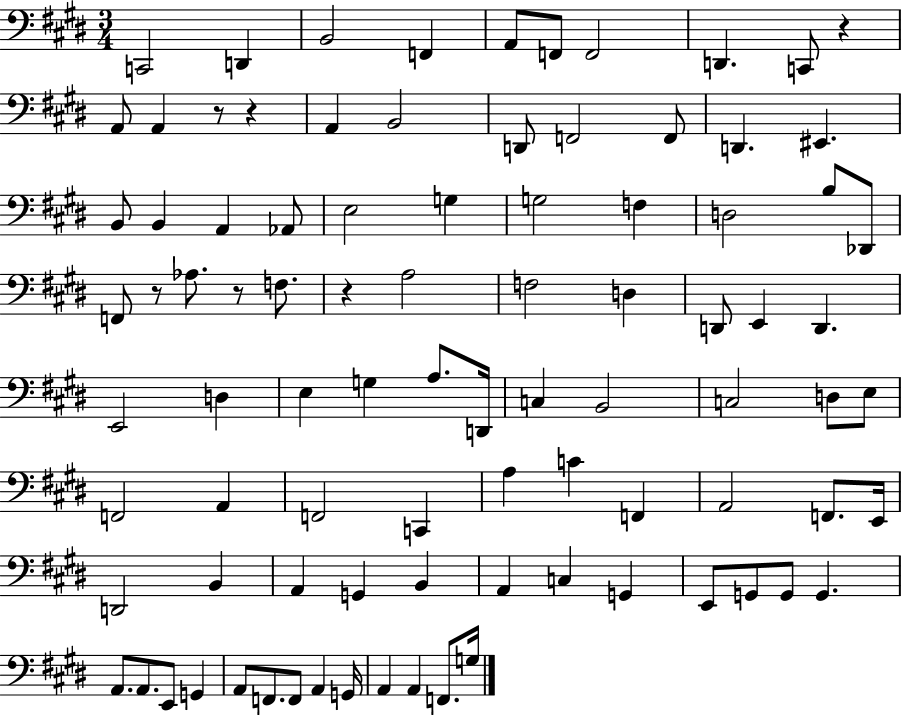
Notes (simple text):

C2/h D2/q B2/h F2/q A2/e F2/e F2/h D2/q. C2/e R/q A2/e A2/q R/e R/q A2/q B2/h D2/e F2/h F2/e D2/q. E#2/q. B2/e B2/q A2/q Ab2/e E3/h G3/q G3/h F3/q D3/h B3/e Db2/e F2/e R/e Ab3/e. R/e F3/e. R/q A3/h F3/h D3/q D2/e E2/q D2/q. E2/h D3/q E3/q G3/q A3/e. D2/s C3/q B2/h C3/h D3/e E3/e F2/h A2/q F2/h C2/q A3/q C4/q F2/q A2/h F2/e. E2/s D2/h B2/q A2/q G2/q B2/q A2/q C3/q G2/q E2/e G2/e G2/e G2/q. A2/e. A2/e. E2/e G2/q A2/e F2/e. F2/e A2/q G2/s A2/q A2/q F2/e. G3/s